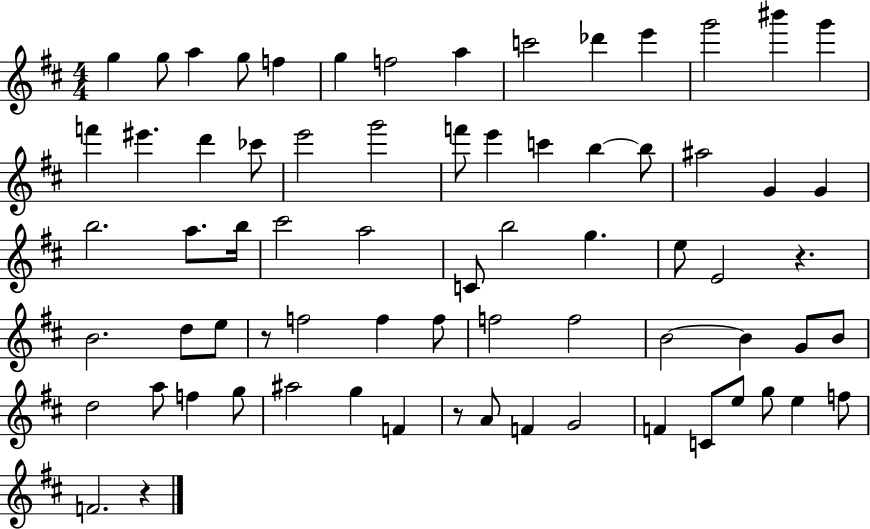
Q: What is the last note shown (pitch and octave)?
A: F4